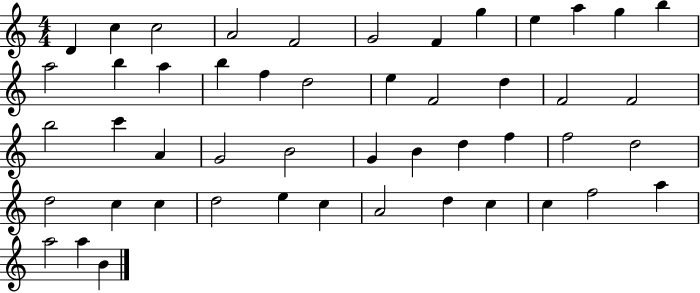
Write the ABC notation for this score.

X:1
T:
M:4/4
L:1/8
K:C
D2 c2 c4 | A4 F4 | G4 F2 g2 | e2 a2 g2 b2 |
a4 b2 a2 | b2 f2 d4 | e2 F4 d2 | F4 F4 |
b4 c'2 A2 | G4 B4 | G2 B2 d2 f2 | f4 d4 |
d4 c2 c2 | d4 e2 c2 | A4 d2 c2 | c2 f4 a2 |
a4 a2 B2 |]